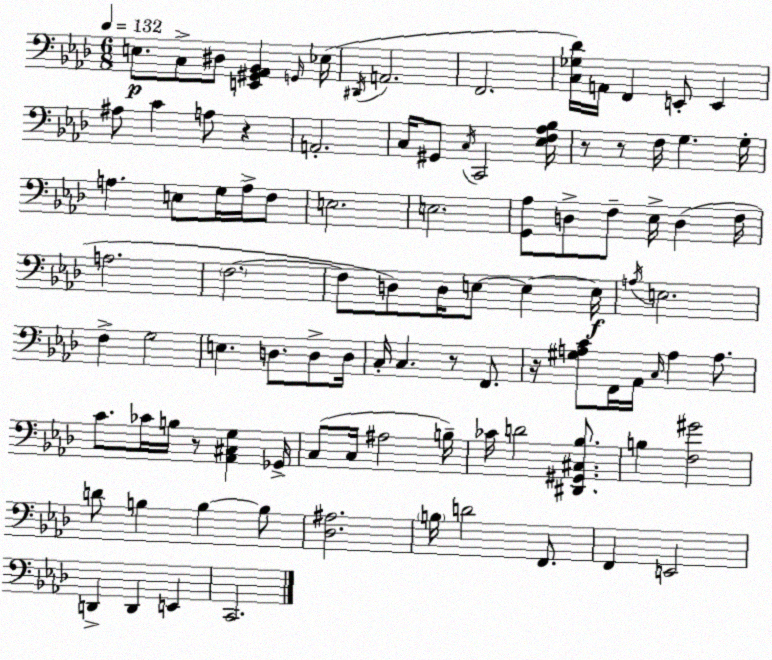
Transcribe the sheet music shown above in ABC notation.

X:1
T:
M:6/8
L:1/8
Q:1/4=132
K:Ab clef=bass
!p!=E,3/2 !accent!C, ^D, [=E,,^G,,A,,B,,]2 {=G,,/2} (_E,/2 | {/^D,,/2} =A,,6 | F,,6 | [C,_G,D]/2) =A,,/2 F,,2 .=E,, =E,,2 |
^A, C2 =A, z2 | .=A,,6 | C,/2 ^G,, {/C,/2} C,,4 [E,F,A,B,]/2 | z z F,/2 G,3 .G,/2 |
=A,3 =E, G,/2 !accent!=A,/2 F, | =E,6 | =E,6 | [G,,A,] !accent!=D, !tenuto!F, !accent!E,/2 (=D,2 F,/2 |
=A,6 | F,6- | F, =D,) =D,/2 =E,- =E,2- !f!=E,/2 | {/=A,/2} =E,6 |
!accent!F,2 G,4 | =E,3 =D,3/2 !accent!=D, =D,/2 | .C,/2 C,3 z F,,3/2 | z/2 [^G,=A,C] F,,/2 _A,,/2 {C,/2} =A,2 =A,3/2 |
C3/2 _C/2 =B,/2 z [A,,^C,G,]2 !accent!_G,,/2 | (C, C,/2 ^A,4 !tenuto!=B,/2) | _C/2 =D4 [^D,,^G,,^C,B,]3/2 | =B,2 [F,^G]4 |
=D =B,2 =B,2- =B, | [D,^A,]6 | =B,/2 =D4 F,,3/2 | F,,2 =E,,4 |
!accent!=D,,2 =D,,2 =E,,2 | C,,6 |]